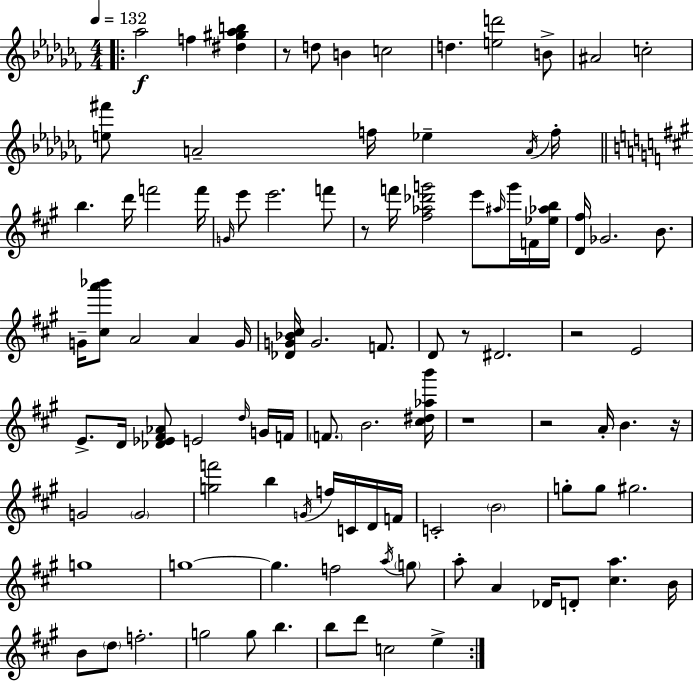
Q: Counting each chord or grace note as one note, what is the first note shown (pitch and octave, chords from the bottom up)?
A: Ab5